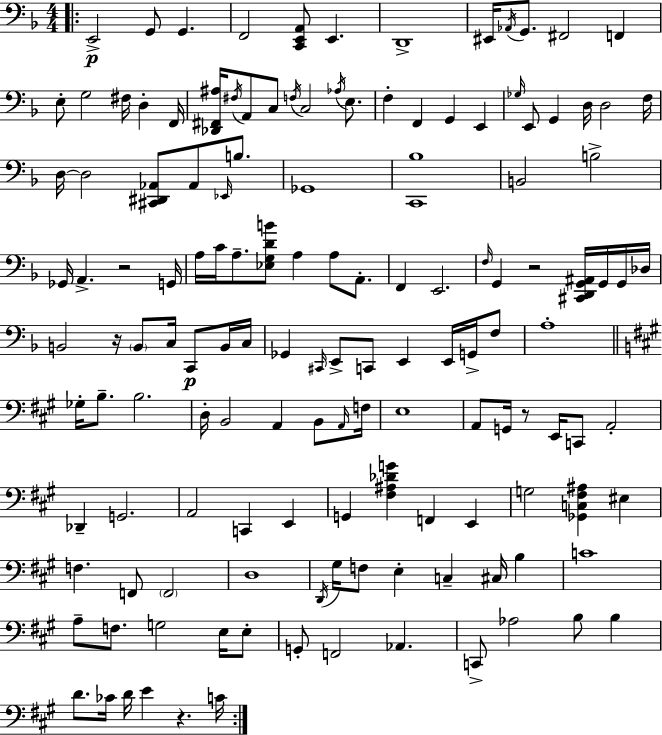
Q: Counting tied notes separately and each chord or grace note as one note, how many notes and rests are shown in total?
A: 139